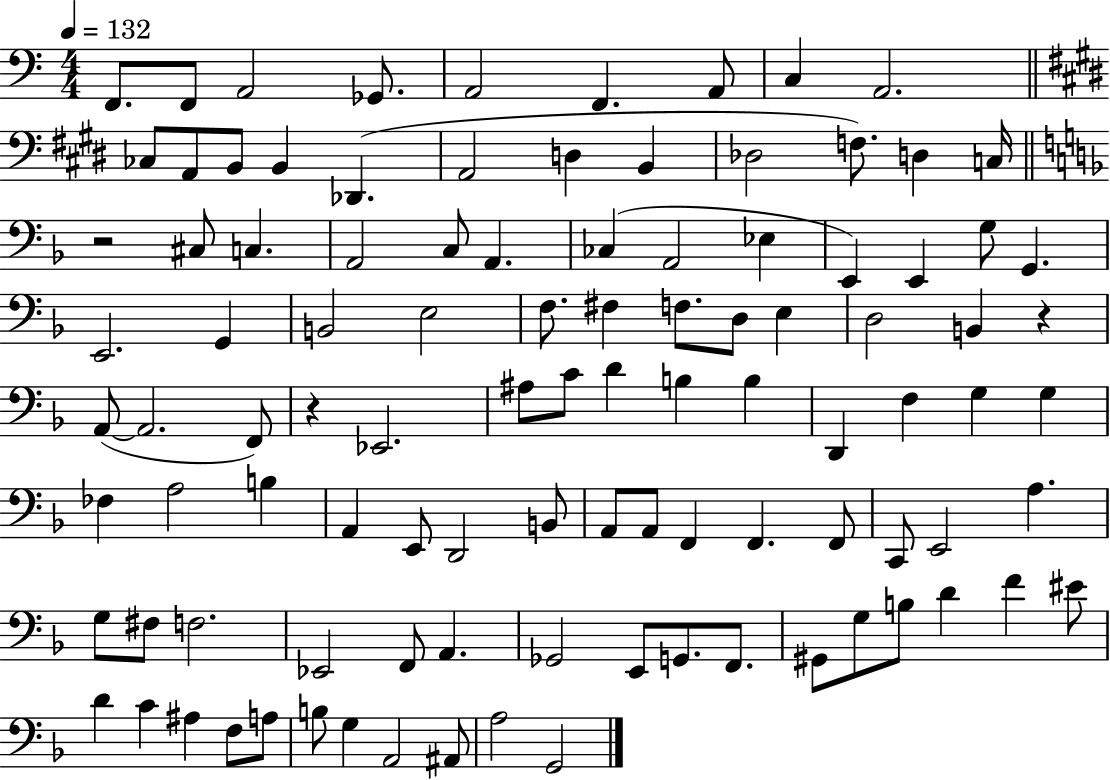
{
  \clef bass
  \numericTimeSignature
  \time 4/4
  \key c \major
  \tempo 4 = 132
  f,8. f,8 a,2 ges,8. | a,2 f,4. a,8 | c4 a,2. | \bar "||" \break \key e \major ces8 a,8 b,8 b,4 des,4.( | a,2 d4 b,4 | des2 f8.) d4 c16 | \bar "||" \break \key f \major r2 cis8 c4. | a,2 c8 a,4. | ces4( a,2 ees4 | e,4) e,4 g8 g,4. | \break e,2. g,4 | b,2 e2 | f8. fis4 f8. d8 e4 | d2 b,4 r4 | \break a,8~( a,2. f,8) | r4 ees,2. | ais8 c'8 d'4 b4 b4 | d,4 f4 g4 g4 | \break fes4 a2 b4 | a,4 e,8 d,2 b,8 | a,8 a,8 f,4 f,4. f,8 | c,8 e,2 a4. | \break g8 fis8 f2. | ees,2 f,8 a,4. | ges,2 e,8 g,8. f,8. | gis,8 g8 b8 d'4 f'4 eis'8 | \break d'4 c'4 ais4 f8 a8 | b8 g4 a,2 ais,8 | a2 g,2 | \bar "|."
}